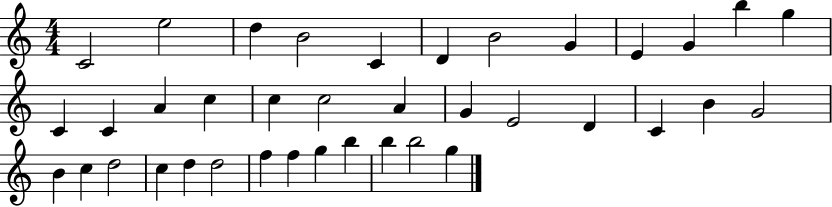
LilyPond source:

{
  \clef treble
  \numericTimeSignature
  \time 4/4
  \key c \major
  c'2 e''2 | d''4 b'2 c'4 | d'4 b'2 g'4 | e'4 g'4 b''4 g''4 | \break c'4 c'4 a'4 c''4 | c''4 c''2 a'4 | g'4 e'2 d'4 | c'4 b'4 g'2 | \break b'4 c''4 d''2 | c''4 d''4 d''2 | f''4 f''4 g''4 b''4 | b''4 b''2 g''4 | \break \bar "|."
}